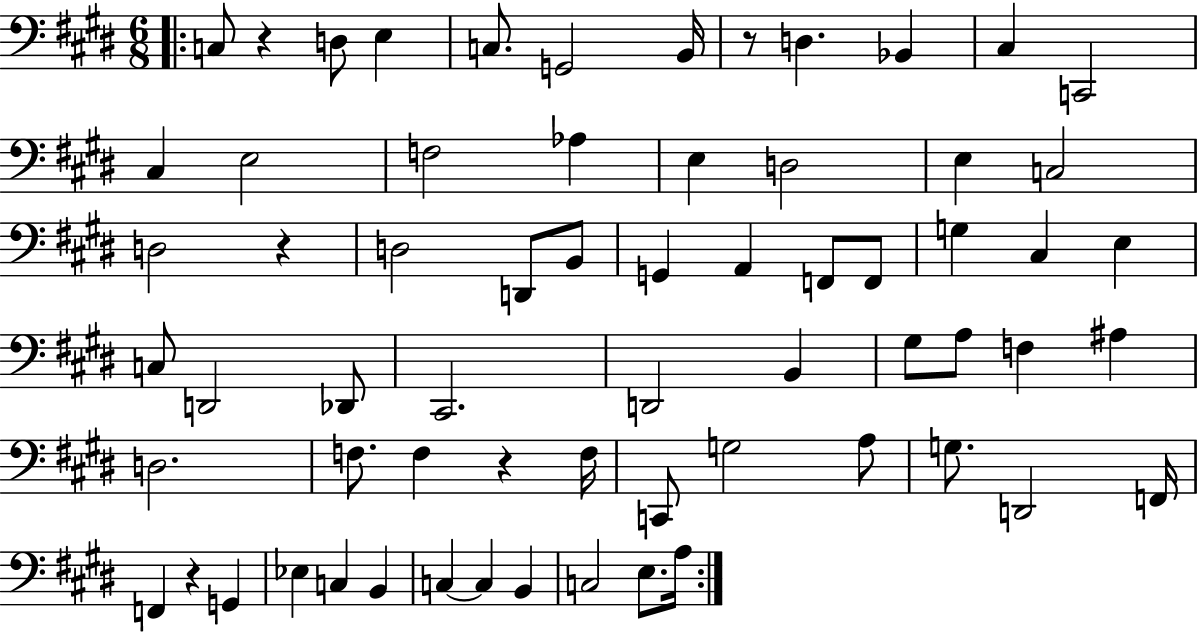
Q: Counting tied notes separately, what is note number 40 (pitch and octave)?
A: D3